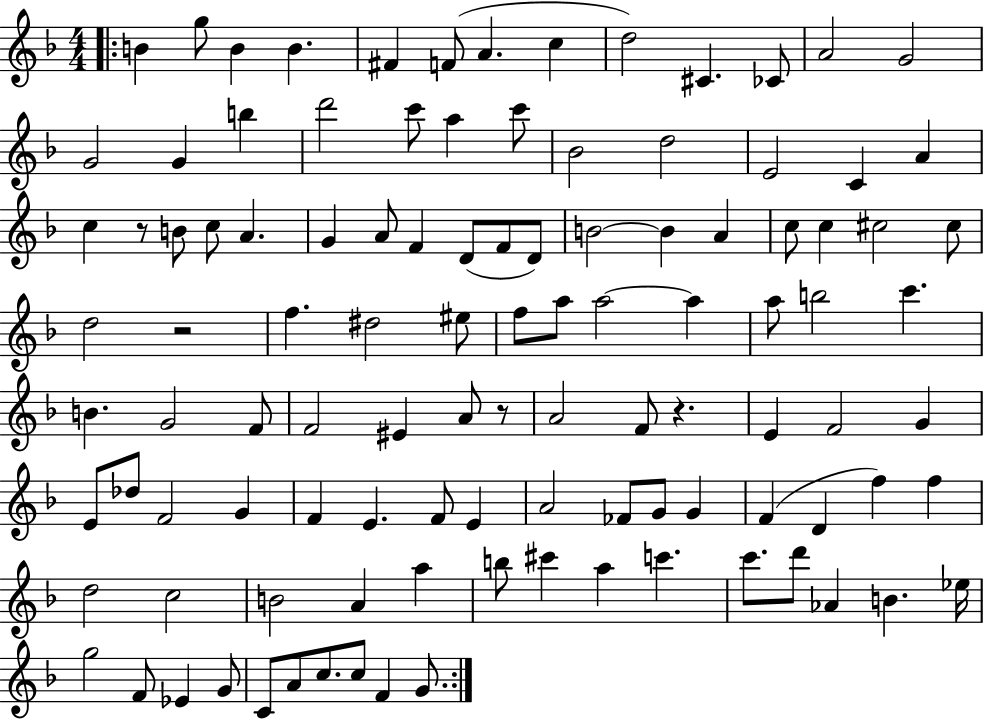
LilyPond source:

{
  \clef treble
  \numericTimeSignature
  \time 4/4
  \key f \major
  \repeat volta 2 { \bar ".|:" b'4 g''8 b'4 b'4. | fis'4 f'8( a'4. c''4 | d''2) cis'4. ces'8 | a'2 g'2 | \break g'2 g'4 b''4 | d'''2 c'''8 a''4 c'''8 | bes'2 d''2 | e'2 c'4 a'4 | \break c''4 r8 b'8 c''8 a'4. | g'4 a'8 f'4 d'8( f'8 d'8) | b'2~ b'4 a'4 | c''8 c''4 cis''2 cis''8 | \break d''2 r2 | f''4. dis''2 eis''8 | f''8 a''8 a''2~ a''4 | a''8 b''2 c'''4. | \break b'4. g'2 f'8 | f'2 eis'4 a'8 r8 | a'2 f'8 r4. | e'4 f'2 g'4 | \break e'8 des''8 f'2 g'4 | f'4 e'4. f'8 e'4 | a'2 fes'8 g'8 g'4 | f'4( d'4 f''4) f''4 | \break d''2 c''2 | b'2 a'4 a''4 | b''8 cis'''4 a''4 c'''4. | c'''8. d'''8 aes'4 b'4. ees''16 | \break g''2 f'8 ees'4 g'8 | c'8 a'8 c''8. c''8 f'4 g'8. | }
}